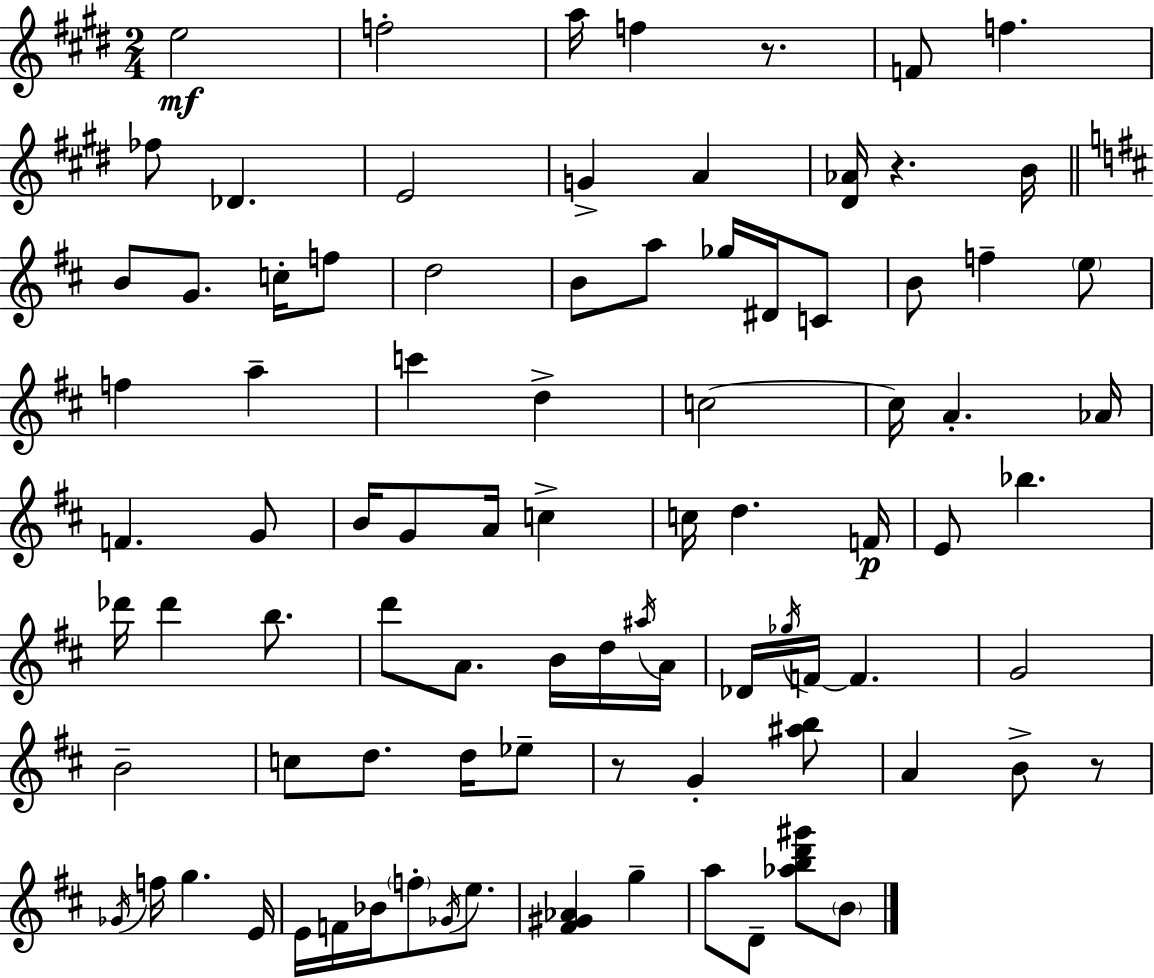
X:1
T:
M:2/4
L:1/8
K:E
!mf!e4 | .=f4 | a/2 =f2 z3/2 | =F =f3 |
_f _D3 | E4 | !accent!=G2 A2 | [D_A]/2 z3 B/2 ||
K:D
B G3/2 .=c/2 =f | d4 | B a _g/2 ^D/2 =C | B !tenuto!=f2 e |
=f2 !tenuto!a2 | =c'2 !accent!d2 | =c4- | =c/2 .A3 _A/2 |
=F3 G | B/2 G A/2 !accent!=c2 | =c/2 d3 !p!=F/2 | E _b3 |
_d'/2 _d'2 b3/2 | d' A3/2 B/2 d/2 {/^a/2} =A/2 | _D/2 {/_g/2} =F/2- =F3 | G4 |
!tenuto!B4 | =c d3/2 d/2 !tenuto!_e | z .G2 [^ab] | A2 !accent!B z |
{/_G/2} =f/2 =g3 E/2 | E/2 =F/2 _B/2 .=f {/_G/2} e3/2 | [F^G_A]2 !tenuto!=g2 | a !tenuto!D [_abd'^g'] B |]